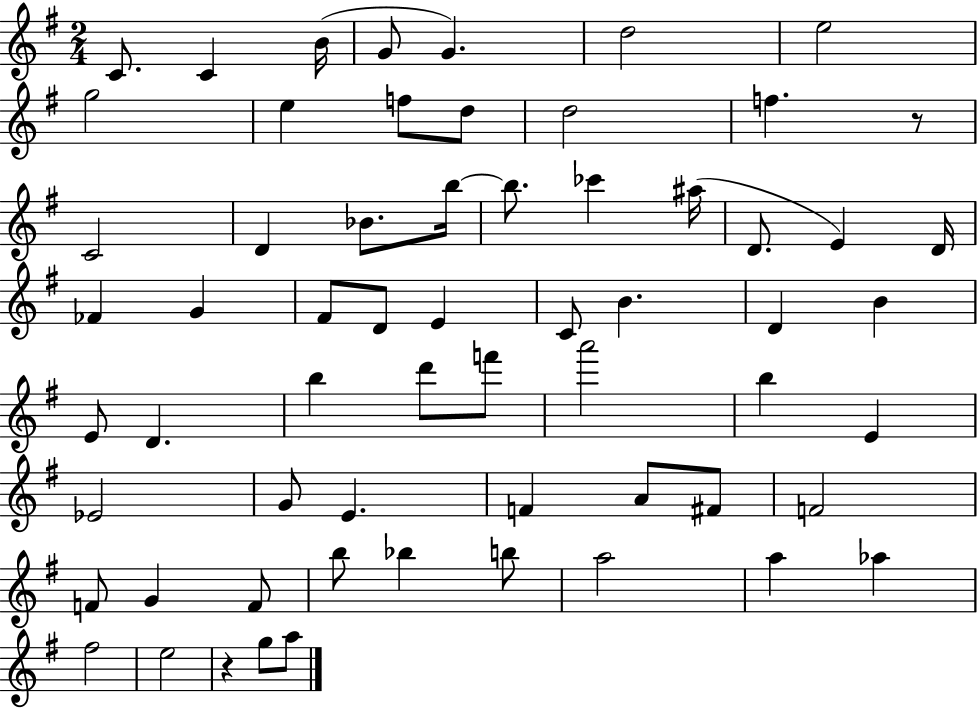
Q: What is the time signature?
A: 2/4